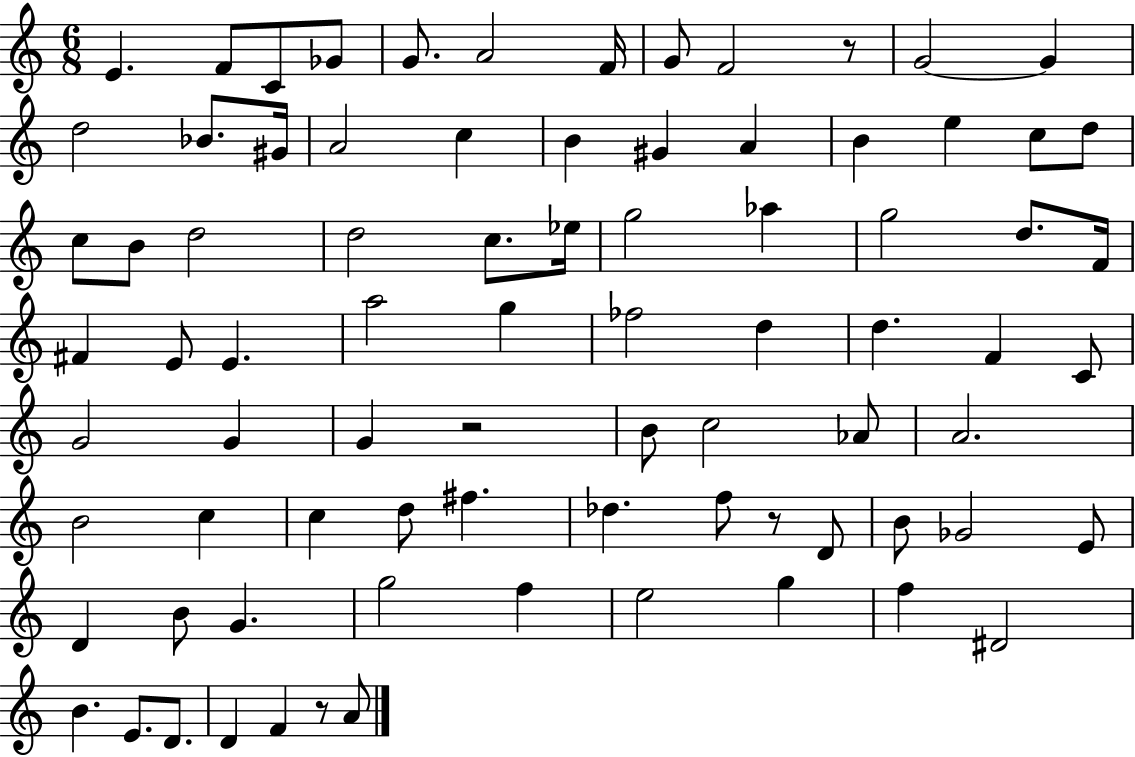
E4/q. F4/e C4/e Gb4/e G4/e. A4/h F4/s G4/e F4/h R/e G4/h G4/q D5/h Bb4/e. G#4/s A4/h C5/q B4/q G#4/q A4/q B4/q E5/q C5/e D5/e C5/e B4/e D5/h D5/h C5/e. Eb5/s G5/h Ab5/q G5/h D5/e. F4/s F#4/q E4/e E4/q. A5/h G5/q Fb5/h D5/q D5/q. F4/q C4/e G4/h G4/q G4/q R/h B4/e C5/h Ab4/e A4/h. B4/h C5/q C5/q D5/e F#5/q. Db5/q. F5/e R/e D4/e B4/e Gb4/h E4/e D4/q B4/e G4/q. G5/h F5/q E5/h G5/q F5/q D#4/h B4/q. E4/e. D4/e. D4/q F4/q R/e A4/e